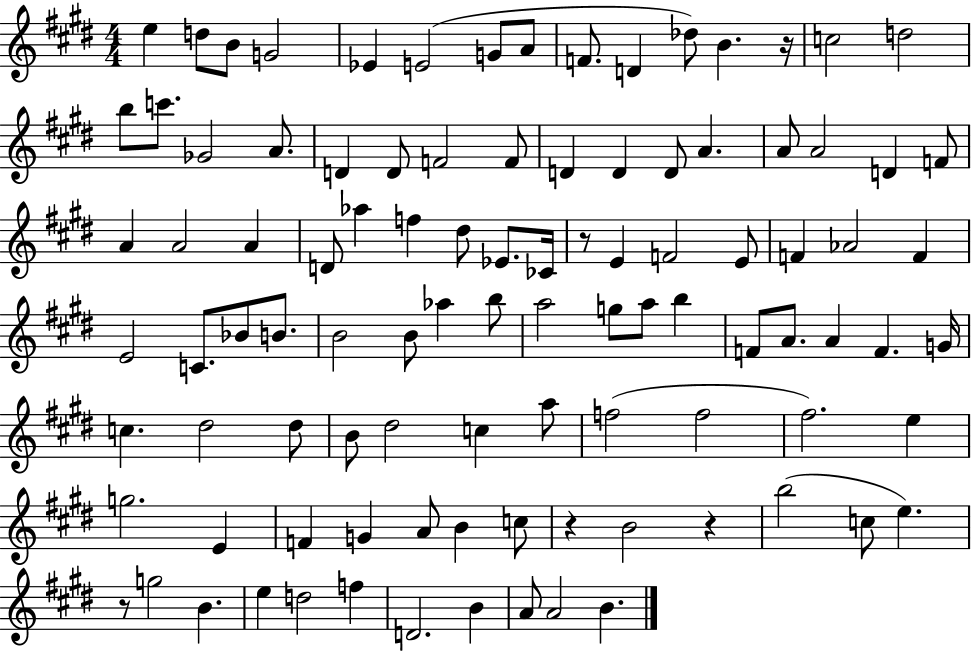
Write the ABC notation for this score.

X:1
T:
M:4/4
L:1/8
K:E
e2 =d B =G4 | _E2 (=E4 =G A | =F3/2 =D2 _d) B3 z/2 | =c4 =d4 |
b =c'3/2 _G4 A3/2 | =D2 =D =F4 =F | =D2 =D2 =D A3 | A A4 =D2 =F |
A2 A4 A2 | =D _a2 =f2 ^d _E3/2 _C/2 | z E2 =F4 E | =F2 _A4 =F2 |
E4 =C3/2 _B =B3/2 | B4 B _a2 b | a4 =g a b2 | =F A3/2 A2 =F3 =G/2 |
=c3 d4 d | B d4 =c2 a | (=f4 =f4 | f6) e2 |
=g6 E2 | =F2 =G2 A B2 =c | z2 B4 z2 | (b4 =c e3) |
z =g4 B3 | e2 =d4 =f2 | =D6 B2 | A A4 B3 |]